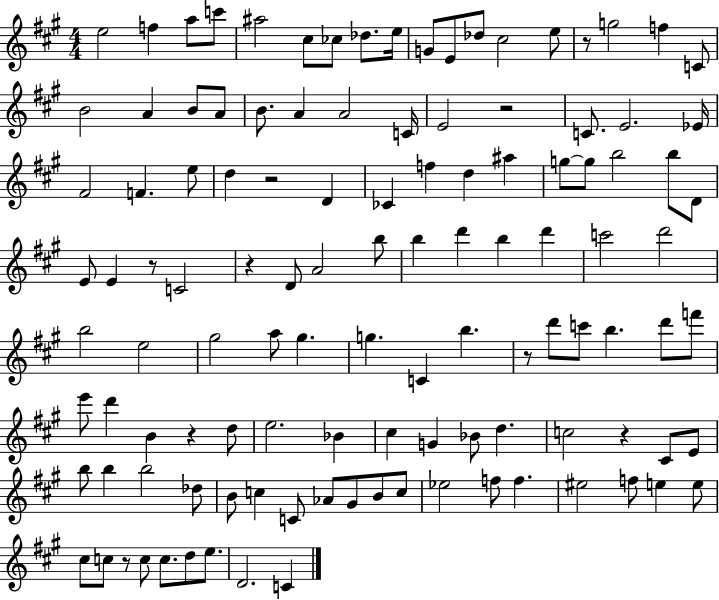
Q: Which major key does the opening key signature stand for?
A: A major